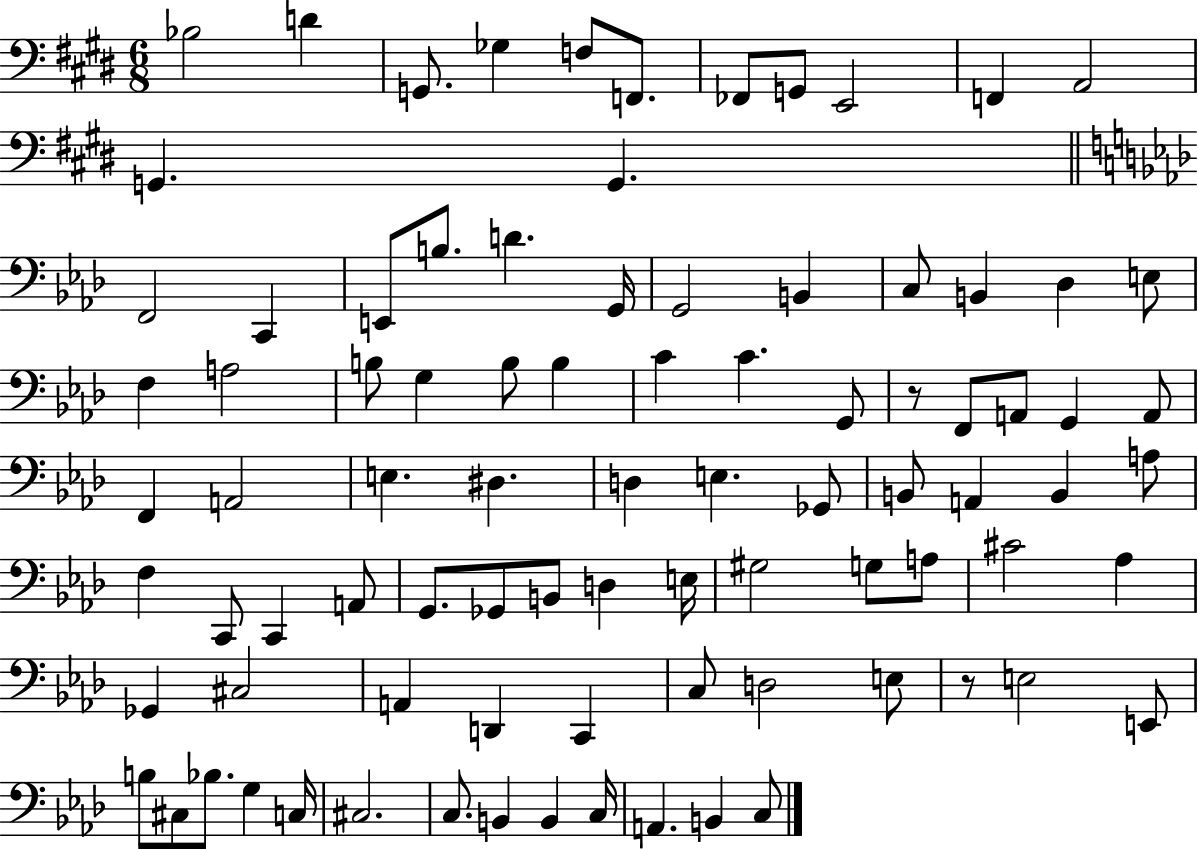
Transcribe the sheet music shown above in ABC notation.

X:1
T:
M:6/8
L:1/8
K:E clef=bass
_B,4 =D2 | =G,,3/2 _G,2 =F, =F,,3/2 | _F,, =G,, E,,4 | =F,,2 A,,4 |
=G,,3 =G,,3 ||
K:Ab clef=bass
F,,4 C,,2 | =E,, =B,3/2 =D3 G,,/2 | G,,4 =B,,2 | C, =B,,2 D,2 =E, |
F,2 =A,4 | =B, G,2 =B, =B,2 | C2 C3 G,, | z F,, =A,, G,,2 =A,, |
F,,2 =A,,4 | =E,3 ^D,3 | =D,2 =E,3 _G,, | =B,, =A,,2 =B,,2 =A, |
F,2 C,, C,,2 =A,, | G,,3/2 _G,, =B,, =D,2 =E,/2 | ^G,4 =G, =A, | ^C4 A,2 |
_G,,2 ^C,4 | =A,,2 =D,,2 C,,2 | C, =D,4 =E, | z =E,4 =E,, |
=B, ^C, _B,3/2 G,2 =C,/2 | ^C,6 | C,3/2 =B,,2 =B,,2 C,/2 | =A,,3 =B,,2 C, |]